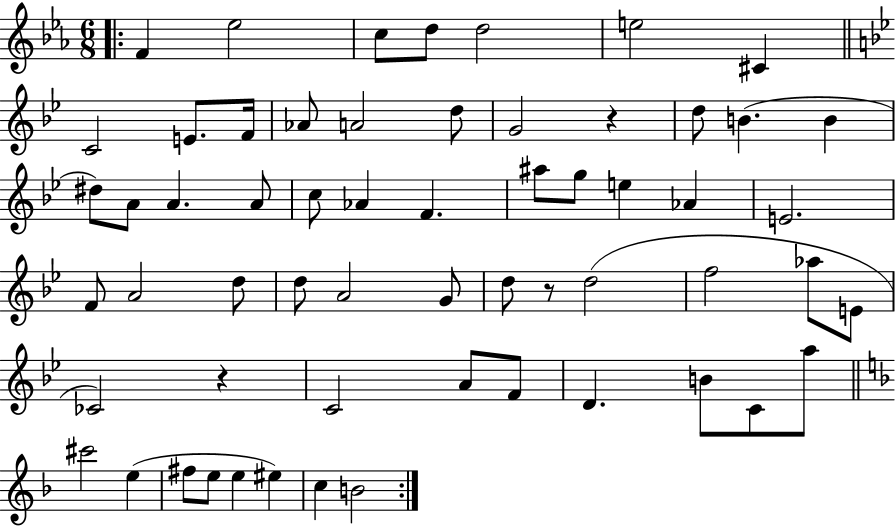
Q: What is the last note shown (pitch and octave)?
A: B4